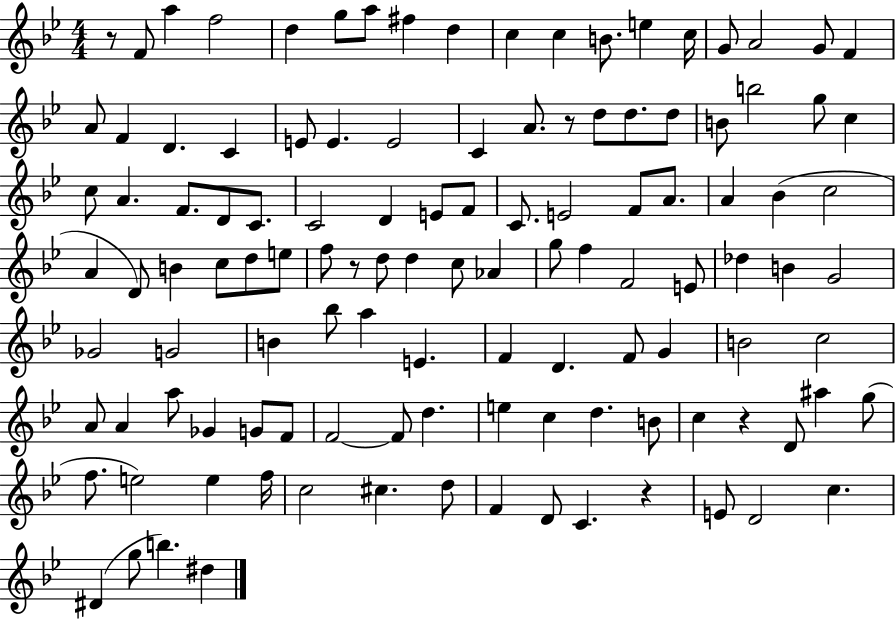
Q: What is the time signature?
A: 4/4